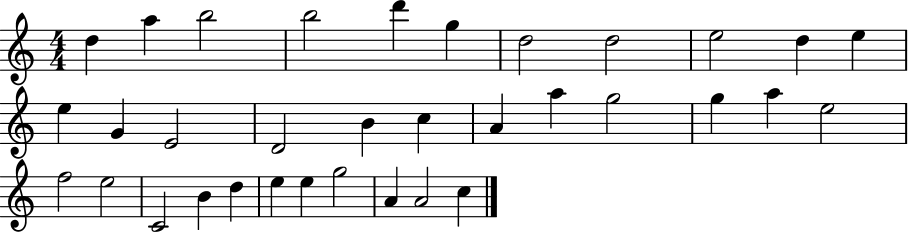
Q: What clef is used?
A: treble